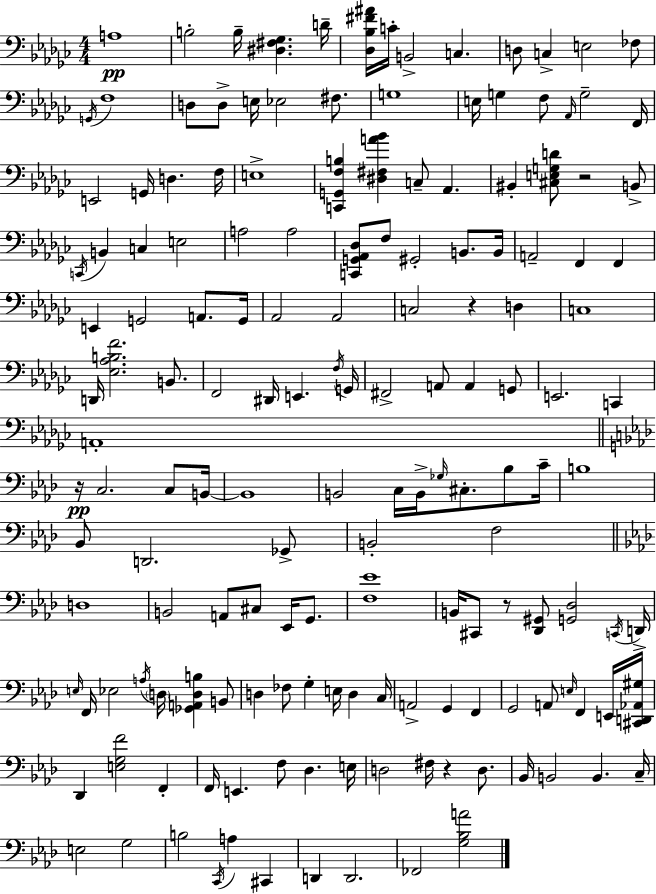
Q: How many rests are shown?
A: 5